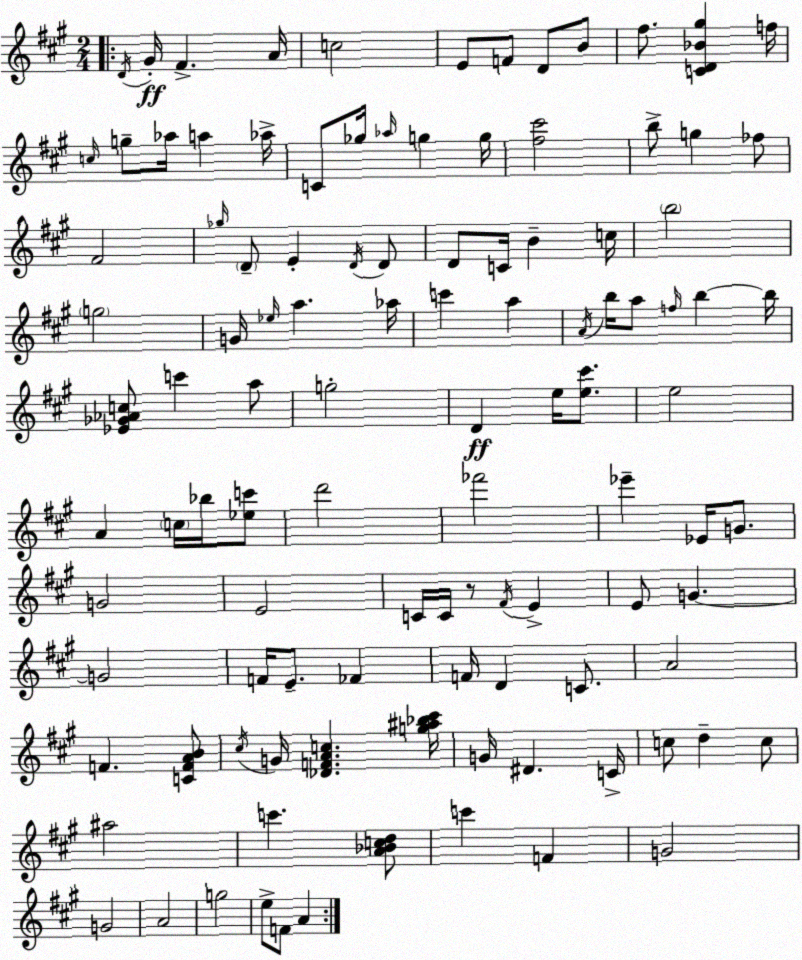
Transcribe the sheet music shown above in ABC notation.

X:1
T:
M:2/4
L:1/8
K:A
|: {/D/2} !ff!.G/2 !accent!F3 A/2 | =c4 | E =F D B | f3/2 [=CD_Bg]2 =f/2 |
{=c/2} !tenuto!=g _a/2 =a2 !accent!_a/2 | =C _g/2 {_a/2} =g2 =g/2 | [fc']4 | !accent!b =g2 _f |
F4 | {_g/2} !tenuto!D .E2 {/D/2} D | D =C/2 !tenuto!B2 =c/2 | b4 |
=g4 | =G/2 {_e/2} a3 _a/2 | =c'2 a2 | {/A/2} b/2 a {=f/2} b2- b/2 |
[_E_G_A=c] =c'2 =a | .=g4 | !ff!D2 e/2 [ec']3/2 | e4 |
A2 =c/2 _b/2 [_e=c'] | d'4 | _f'4 | !tenuto!_e'2 _E/2 =G3/2 |
=G4 | E4 | =C/2 =C/2 z {/F/2} !accent!E2 | E =G3- |
=G4 | =F/2 !tenuto!E3/2 _F2 | =F/2 D2 =C3/2 | A4 |
=F3 [=C=FAB] | {/c/2} =G/2 [_D=FA=c]3 [=g^a_b^c']/2 | =G/2 ^D3 !accent!=C/2 | =c !tenuto!d2 =c |
^a4 | =c'3 [A_B=cd] | =c'2 =F2 | =G4 |
=G4 | A4 | =g4 | !accent!e =F A2 :|